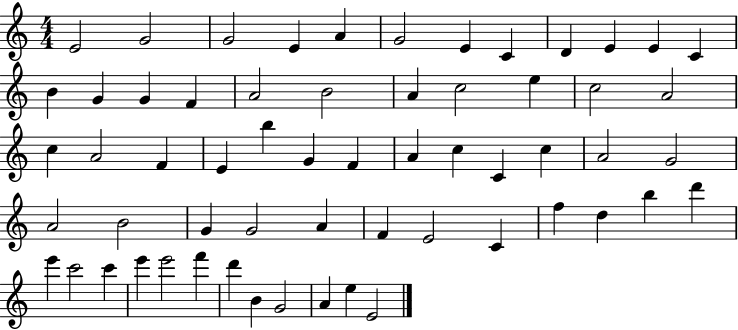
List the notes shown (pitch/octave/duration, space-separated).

E4/h G4/h G4/h E4/q A4/q G4/h E4/q C4/q D4/q E4/q E4/q C4/q B4/q G4/q G4/q F4/q A4/h B4/h A4/q C5/h E5/q C5/h A4/h C5/q A4/h F4/q E4/q B5/q G4/q F4/q A4/q C5/q C4/q C5/q A4/h G4/h A4/h B4/h G4/q G4/h A4/q F4/q E4/h C4/q F5/q D5/q B5/q D6/q E6/q C6/h C6/q E6/q E6/h F6/q D6/q B4/q G4/h A4/q E5/q E4/h